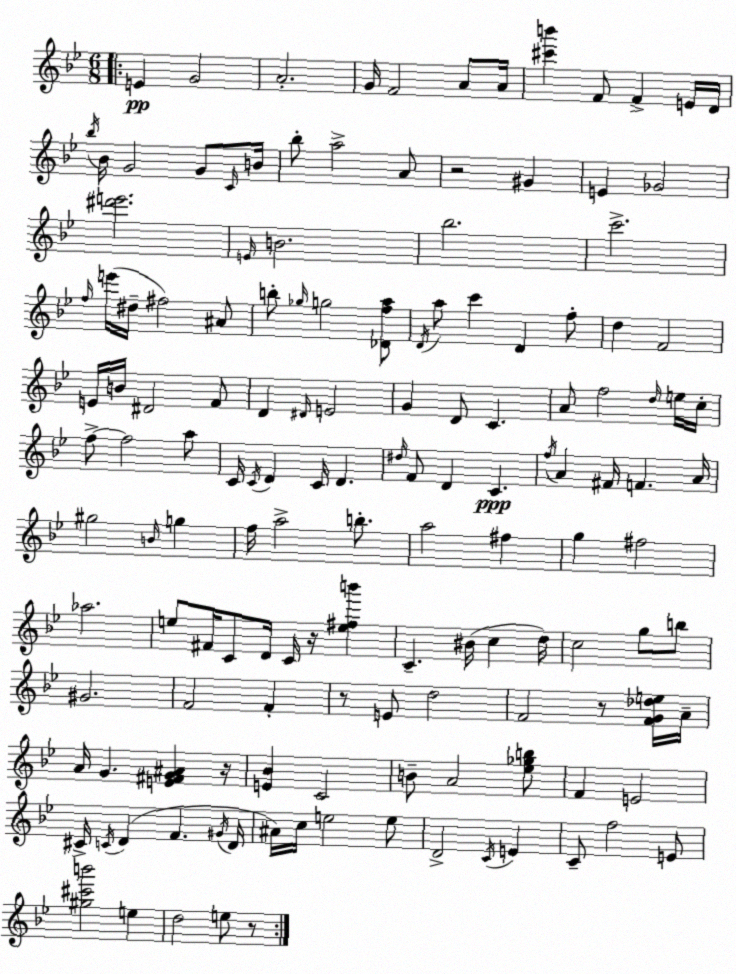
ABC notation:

X:1
T:
M:6/8
L:1/8
K:Gm
|: !pp!=E2 G4 | .A6 | G/2 F4 A A/2 | [^c'=b']2 F !accent!F2 =E/2 D/2 |
{/b/2} B/2 G4 G {C/2} =B/2 | .b !accent!a4 A | z4 ^G2 | =E2 _G4 |
[^d'=e']6 | {=E/2} =B6 | b6 | !accent!c'6 |
{f/2} (=e'/2 !tenuto!^d/2 ^f4) ^A | .=b {_g/2} =g4 [_Dfa] | {/D/2} a c'2 D2 .f | d2 F4 |
=E/2 =B/2 ^D4 F | D2 {^D/2} =E4 | G2 D C3 | A f4 {d/2} =e/2 .c/2 |
!accent!f- f4 a | C/2 {/C/2} D2 C/2 D3 | {^d/2} F =D2 !ppp!C3 | {/f/2} A2 ^F/2 =F3 A/2 |
^g4 {=B/2} =g2 | f/2 !accent!a4 .=b3/2 | a4 ^f2 | g2 ^f4 |
_a6 | =e ^F/2 C D/2 C/2 z/2 [=e^f=b']2 | !tenuto!C3 (^B/2 c2 d/2) | c4 g =b |
^G6 | F4 .F2 | z =E d4 | F4 z [FG_d=e]/2 !tenuto!A/2 |
A/2 G3 [=E^FG^A]2 z/2 | [=EB]2 C4 | !tenuto!=B A4 [e_g=b] | F2 =E4 |
!accent!^C/2 {/=C/2} (D2 F3 {/^G/2} D/2 | ^A/2) c/2 =e4 =e | !accent!D4 {/C/2} =E2 | !tenuto!C f4 =E |
[^g^c'=b']4 =e2 | d4 =e z :|